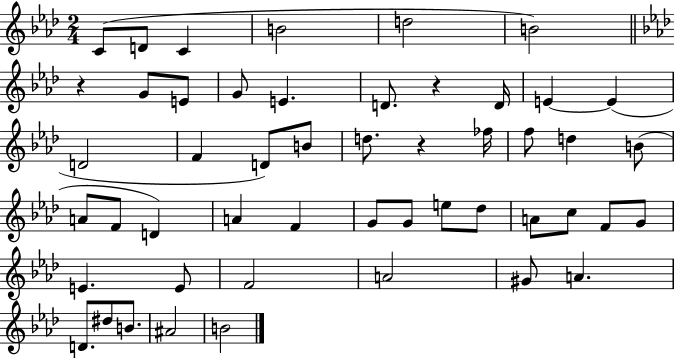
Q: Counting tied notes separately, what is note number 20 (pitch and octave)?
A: Fb5